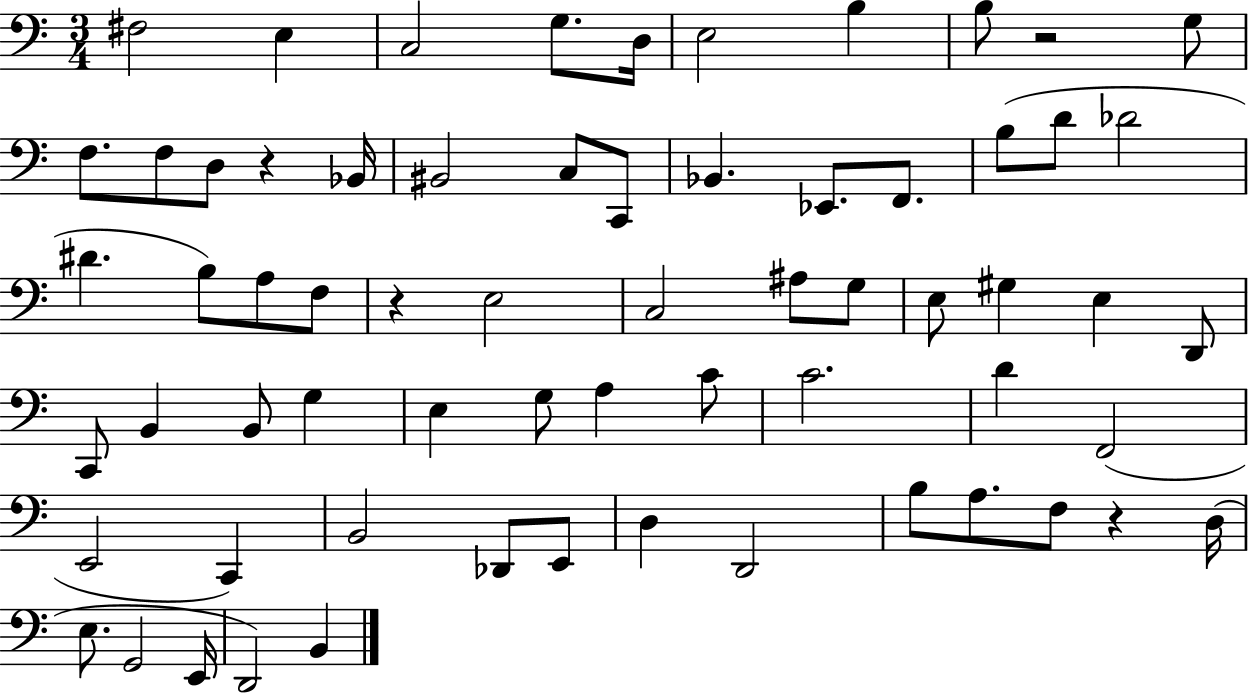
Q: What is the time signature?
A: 3/4